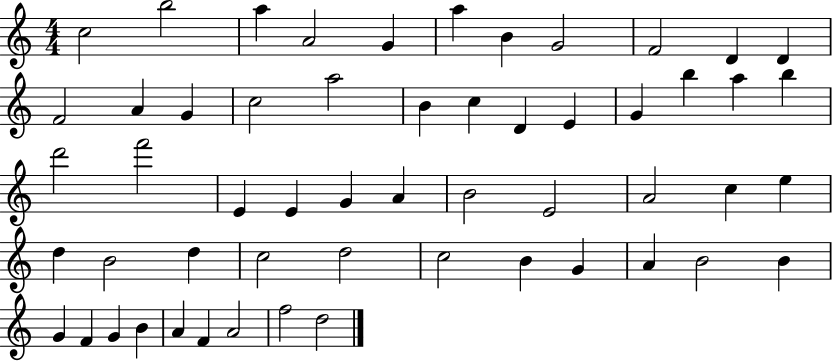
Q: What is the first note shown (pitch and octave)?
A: C5